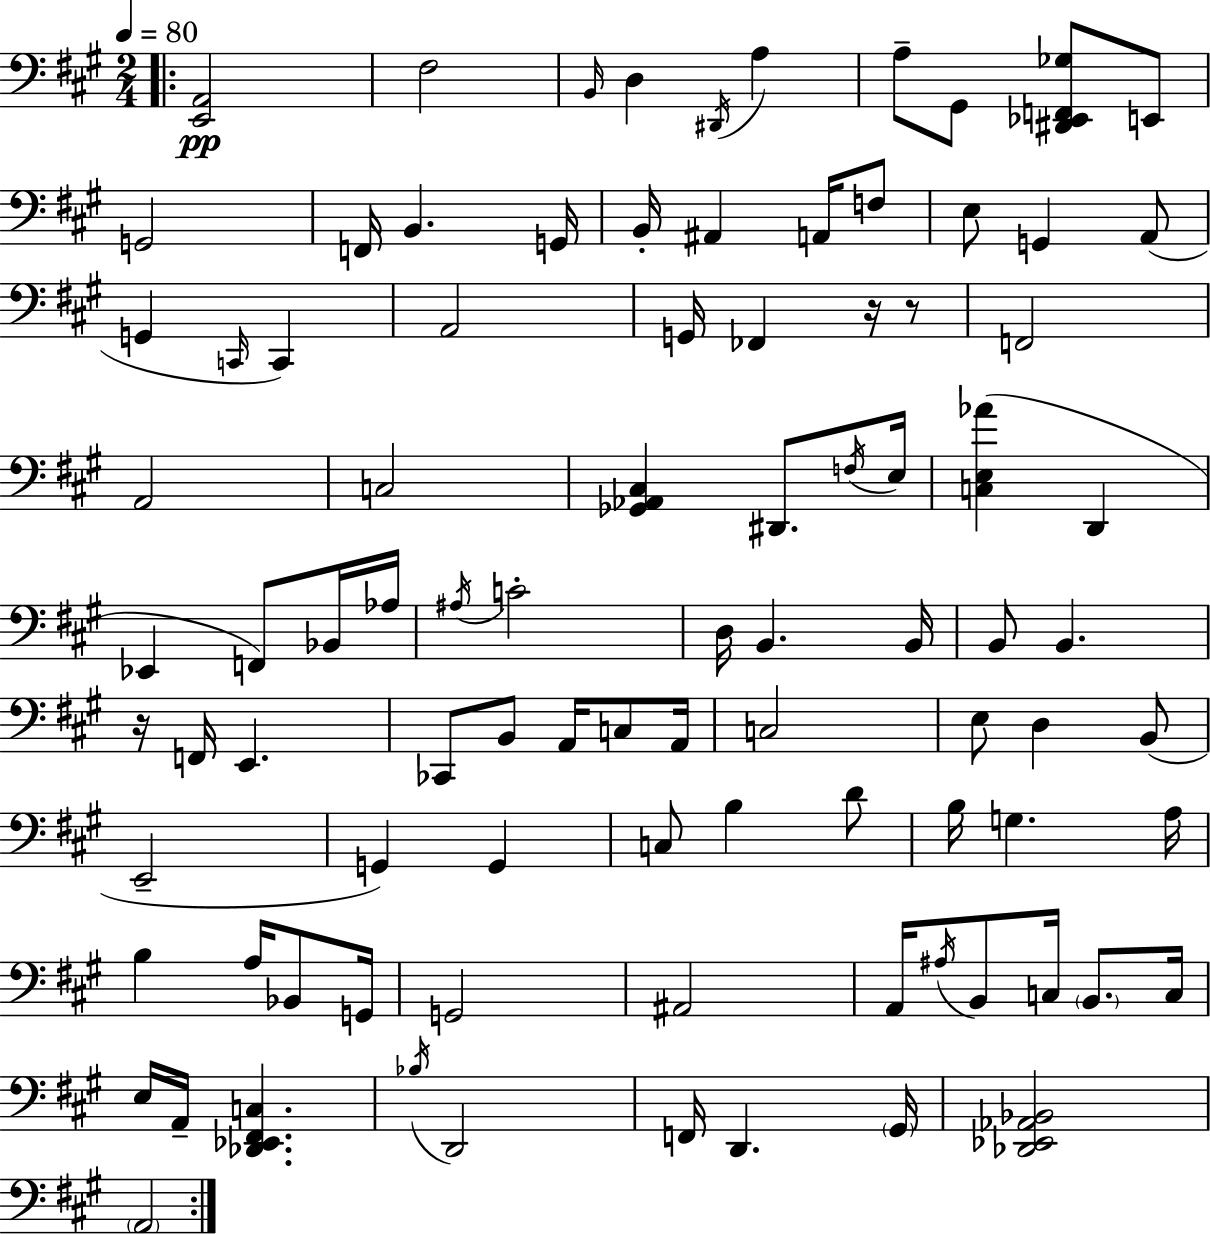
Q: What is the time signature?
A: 2/4